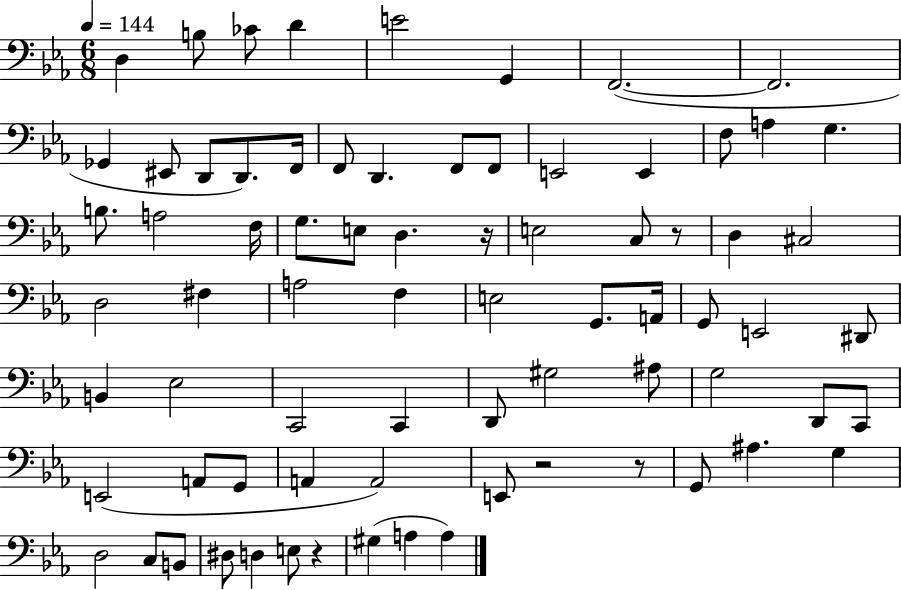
D3/q B3/e Cb4/e D4/q E4/h G2/q F2/h. F2/h. Gb2/q E#2/e D2/e D2/e. F2/s F2/e D2/q. F2/e F2/e E2/h E2/q F3/e A3/q G3/q. B3/e. A3/h F3/s G3/e. E3/e D3/q. R/s E3/h C3/e R/e D3/q C#3/h D3/h F#3/q A3/h F3/q E3/h G2/e. A2/s G2/e E2/h D#2/e B2/q Eb3/h C2/h C2/q D2/e G#3/h A#3/e G3/h D2/e C2/e E2/h A2/e G2/e A2/q A2/h E2/e R/h R/e G2/e A#3/q. G3/q D3/h C3/e B2/e D#3/e D3/q E3/e R/q G#3/q A3/q A3/q